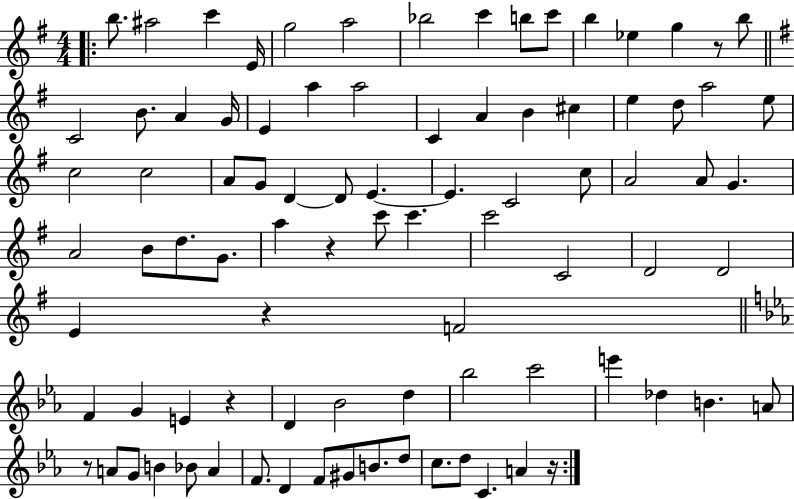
B5/e. A#5/h C6/q E4/s G5/h A5/h Bb5/h C6/q B5/e C6/e B5/q Eb5/q G5/q R/e B5/e C4/h B4/e. A4/q G4/s E4/q A5/q A5/h C4/q A4/q B4/q C#5/q E5/q D5/e A5/h E5/e C5/h C5/h A4/e G4/e D4/q D4/e E4/q. E4/q. C4/h C5/e A4/h A4/e G4/q. A4/h B4/e D5/e. G4/e. A5/q R/q C6/e C6/q. C6/h C4/h D4/h D4/h E4/q R/q F4/h F4/q G4/q E4/q R/q D4/q Bb4/h D5/q Bb5/h C6/h E6/q Db5/q B4/q. A4/e R/e A4/e G4/e B4/q Bb4/e A4/q F4/e. D4/q F4/e G#4/e B4/e. D5/e C5/e. D5/e C4/q. A4/q R/s